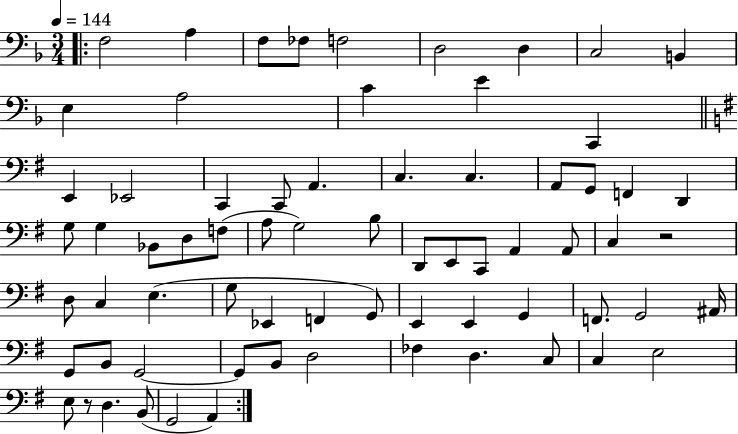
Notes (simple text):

F3/h A3/q F3/e Fb3/e F3/h D3/h D3/q C3/h B2/q E3/q A3/h C4/q E4/q C2/q E2/q Eb2/h C2/q C2/e A2/q. C3/q. C3/q. A2/e G2/e F2/q D2/q G3/e G3/q Bb2/e D3/e F3/e A3/e G3/h B3/e D2/e E2/e C2/e A2/q A2/e C3/q R/h D3/e C3/q E3/q. G3/e Eb2/q F2/q G2/e E2/q E2/q G2/q F2/e. G2/h A#2/s G2/e B2/e G2/h G2/e B2/e D3/h Fb3/q D3/q. C3/e C3/q E3/h E3/e R/e D3/q. B2/e G2/h A2/q